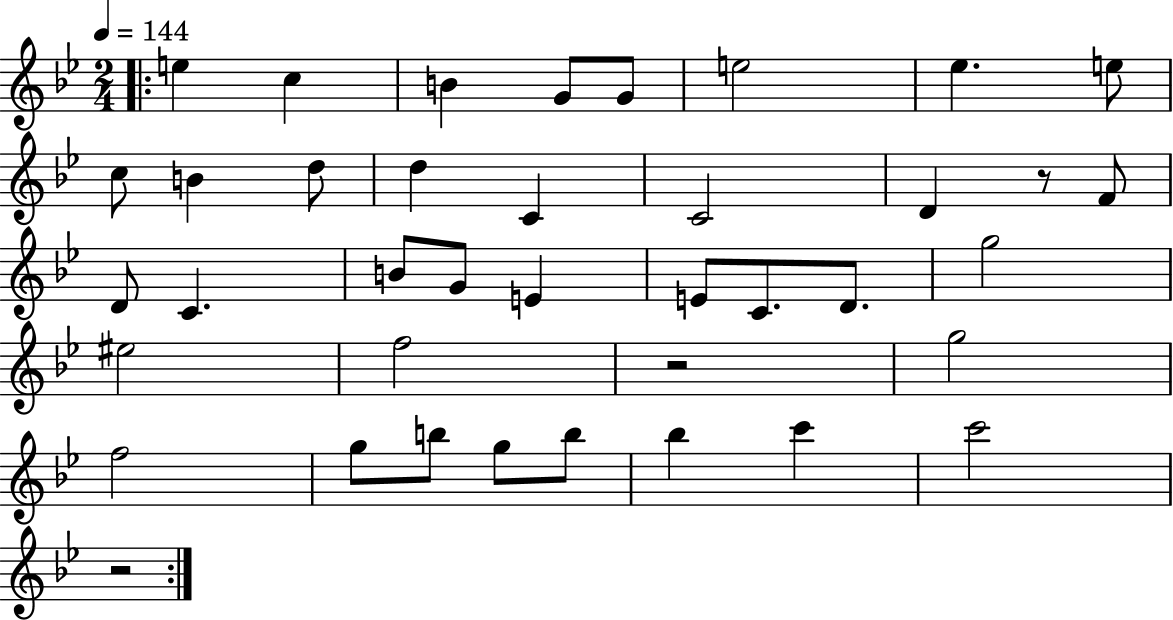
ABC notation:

X:1
T:
M:2/4
L:1/8
Q:1/4=144
K:Bb
|: =e2 c2 | =B2 G G | =e4 | e3 =e |
c =B2 d | d2 C2 | C4 | D2 z F |
D C3 | =B G =E2 | =E C3/2 D3/2 | g4 |
^e4 | f4 | z4 | g4 |
f4 | g =b g =b | b2 c'2 | c'4 |
z4 :|